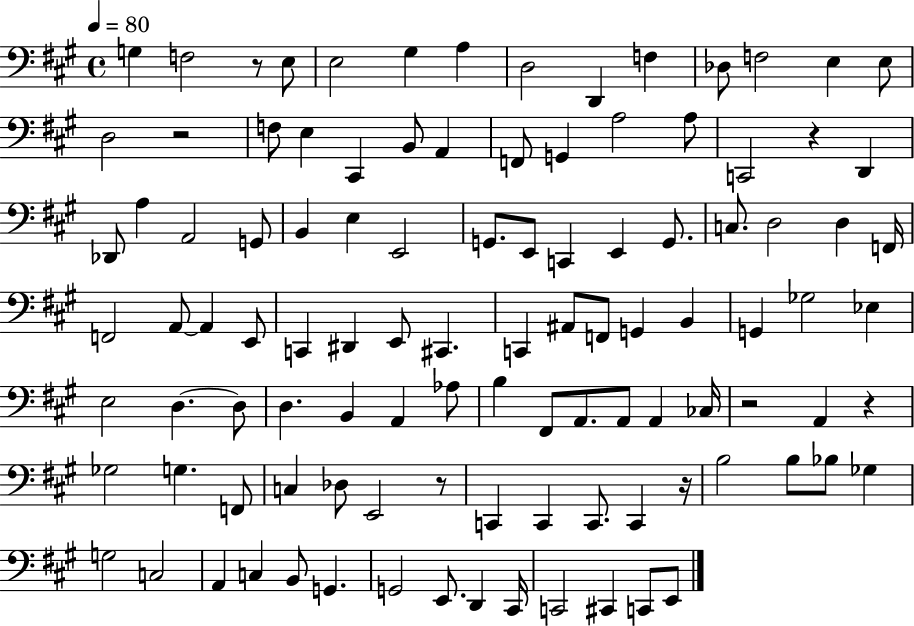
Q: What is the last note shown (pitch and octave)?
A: E2